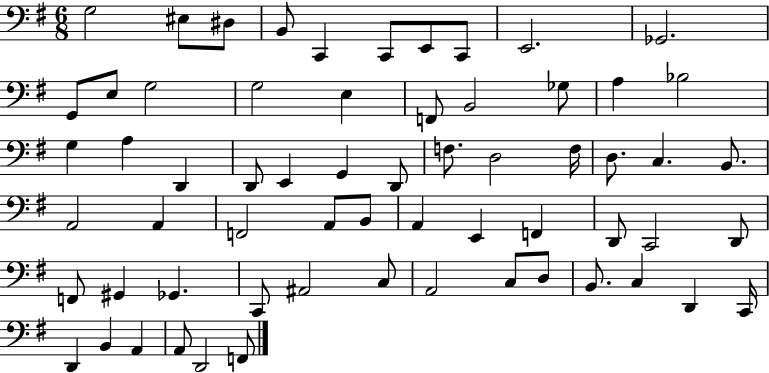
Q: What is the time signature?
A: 6/8